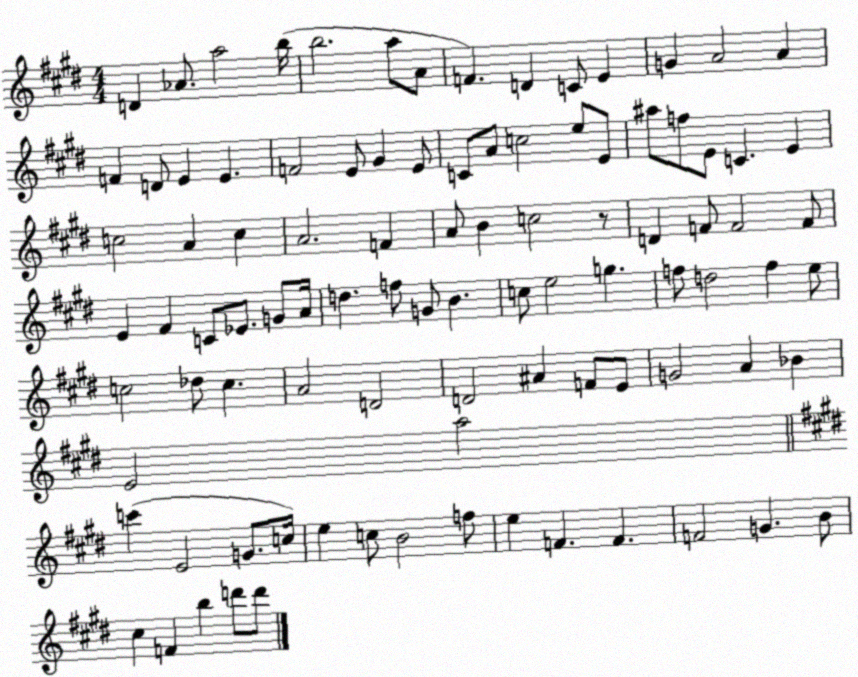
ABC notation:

X:1
T:
M:4/4
L:1/8
K:E
=D2 _A3/2 =a4 (b/2 | b6 a A | =F3) =D2 =C E2 | =G2 A4 A2 |
=F2 =D E2 E3 | =F4 E G2 E | =C A =c4 e E | ^a =f E =C3 E2 |
=c4 A2 =c2 | A6 =F2 | A B2 =c4 z | =D2 =F =F4 =F |
E2 F2 =C _E3/2 =G A/2 | =d3 =f =G B3 | =c e4 =g3 | =f =d4 =f2 e |
=c4 _d =c3 | A4 =D4 | =D4 ^A2 =F E | =G4 A2 _B2 |
E4 a4 ||
K:E
(=c'2 E4 =G3/2 =c/2) | e2 =c B4 =f | e2 =F3 =F3 | =F4 =G3 B |
c2 =F2 b2 =d' =d' |]